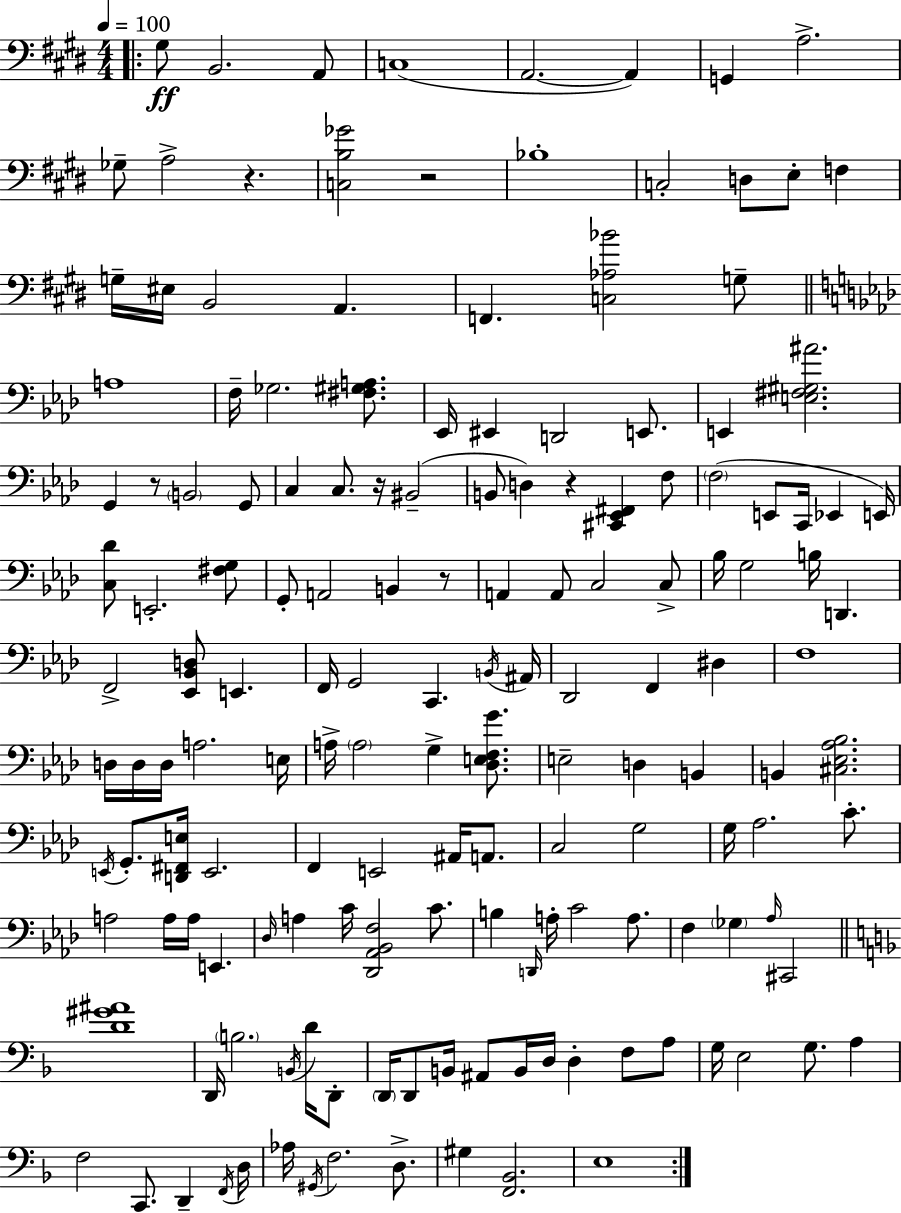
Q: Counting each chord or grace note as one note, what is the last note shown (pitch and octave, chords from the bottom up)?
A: E3